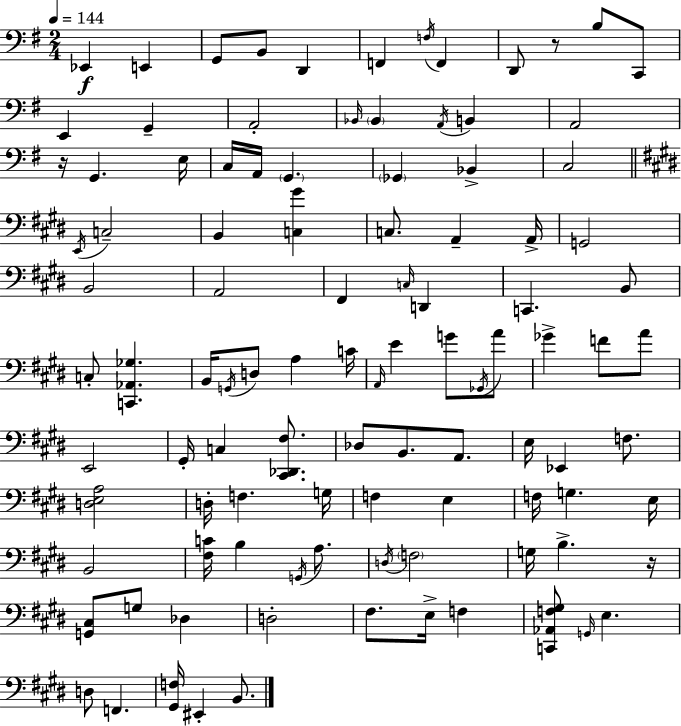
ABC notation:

X:1
T:
M:2/4
L:1/8
Q:1/4=144
K:Em clef=bass
!f!_E,,2 =E,,2 | G,, B,, D,,2 | =F,,2 {/=F,/2} =F,,2 | D,, z B, C,, |
E,,2 !tenuto!G,,2 | .A,,4 | {_B,,/2} _B,,2 {/A,,/2} =B,,2 | A,,4 |
z/2 G,,3 E,/2 | C,/2 A,,/2 G,,3 | _G,,2 !accent!_B,,2 | C,4 ||
K:E clef=bass
{/E,,/2} !tenuto!=C,4 | B,,2 [=C,G]2 | =C,3/2 !tenuto!A,,2 !accent!A,,/2 | =G,,4 |
B,,4 | A,,4 | F,,2 {=C,/2} =D,,2 | =C,,3 B,, |
.=C, [=C,,_A,,_G,]3 | B,,/2 {/=G,,/2} =D, A,2 =C/2 | {A,,/2} E2 =G {/_G,,/2} A | !accent!_G2 =F A |
E,,4 | .G,,/2 =C,2 [^C,,_D,,F,]3/2 | _D, B,,3/2 A,,3/2 | E,/2 _E,,2 =F,3/2 |
[=D,E,A,]4 | .=D,/2 =F,3 =G,/2 | =F,2 E,2 | =F,/2 =G,3 E,/2 |
B,,4 | [F,=C]/2 B,2 {/=G,,/2} A,3/2 | {/=D,/2} =F,4 | =G,/2 !accent!B,3 z/2 |
[=G,,C,] =G, _D,2 | .=D,4 | F,3/2 !accent!E,/2 =F,2 | [=C,,_A,,=F,G,] {=G,,/2} E,3 |
=D, =F,,3 | [G,,=F,]/2 .^E,,2 B,,3/2 |]